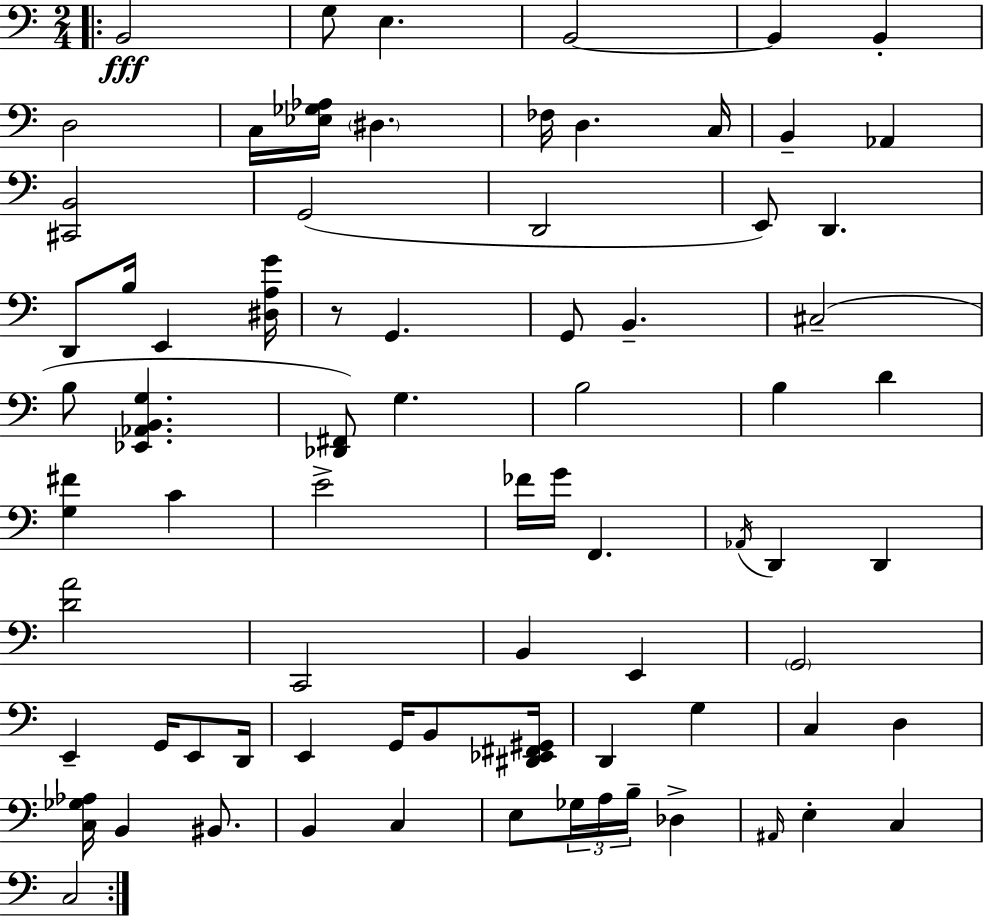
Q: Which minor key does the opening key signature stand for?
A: A minor